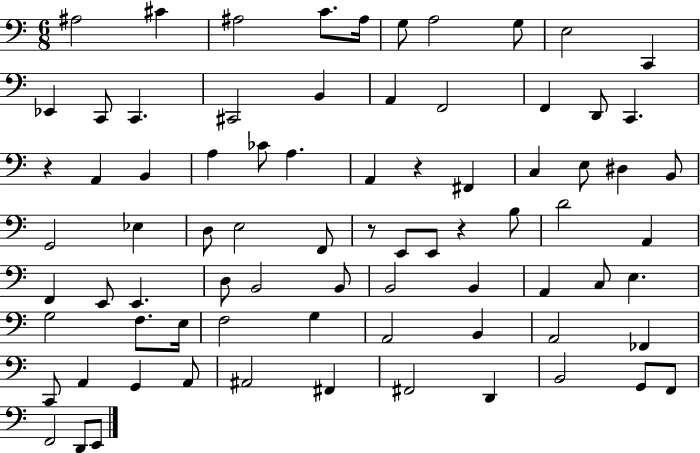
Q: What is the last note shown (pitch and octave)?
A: E2